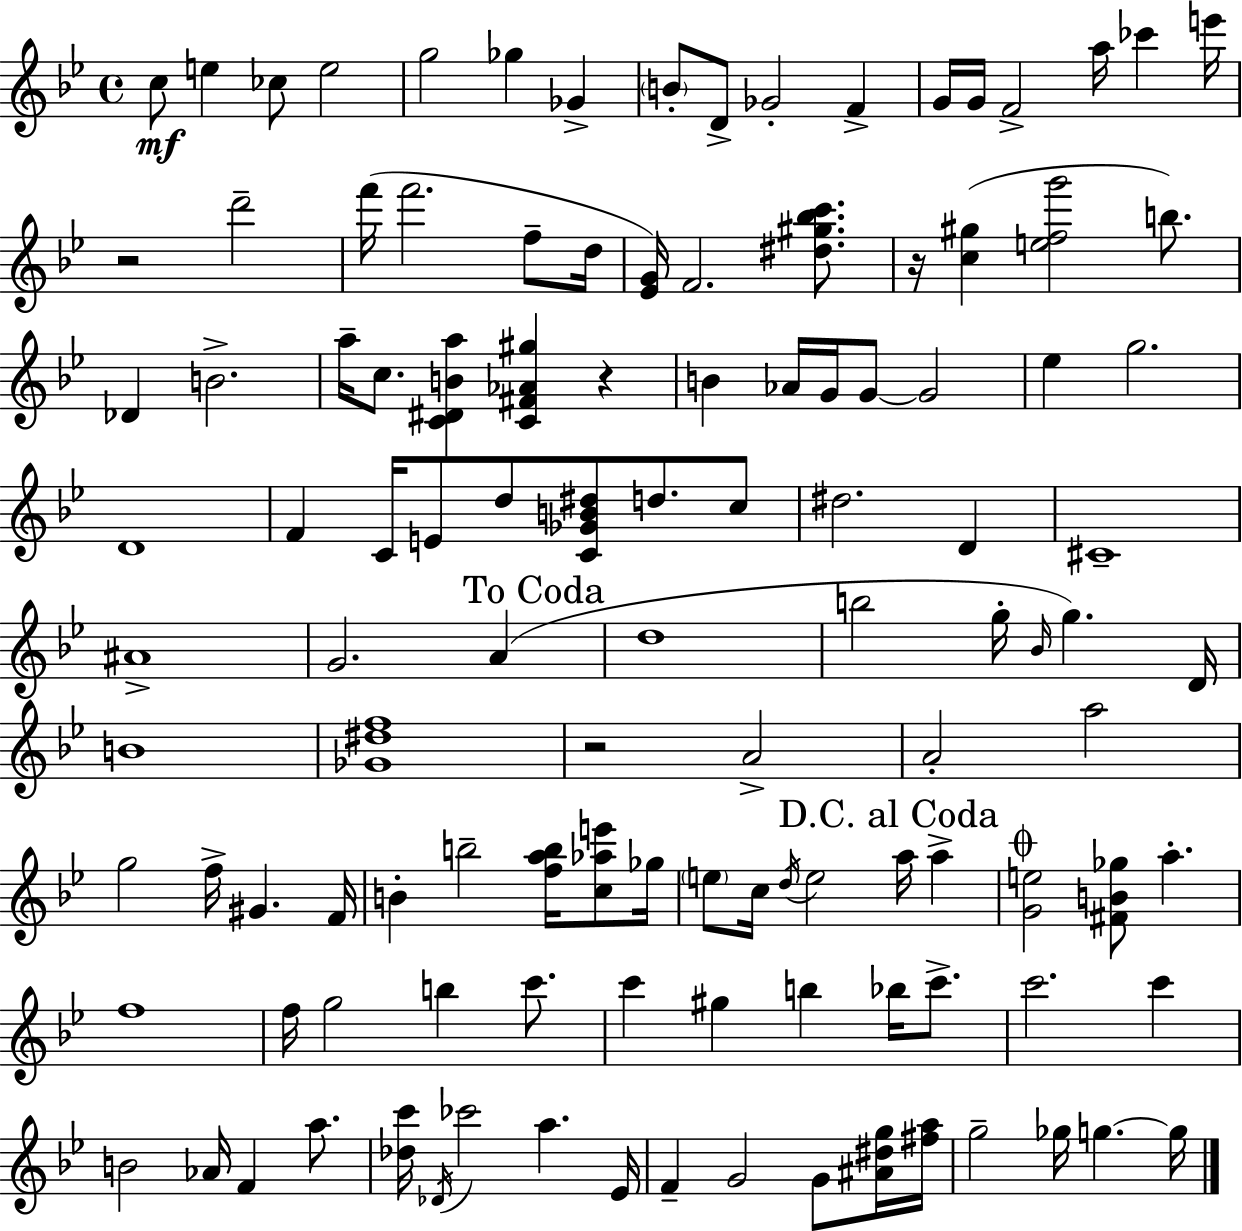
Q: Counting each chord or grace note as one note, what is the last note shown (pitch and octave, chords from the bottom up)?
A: G5